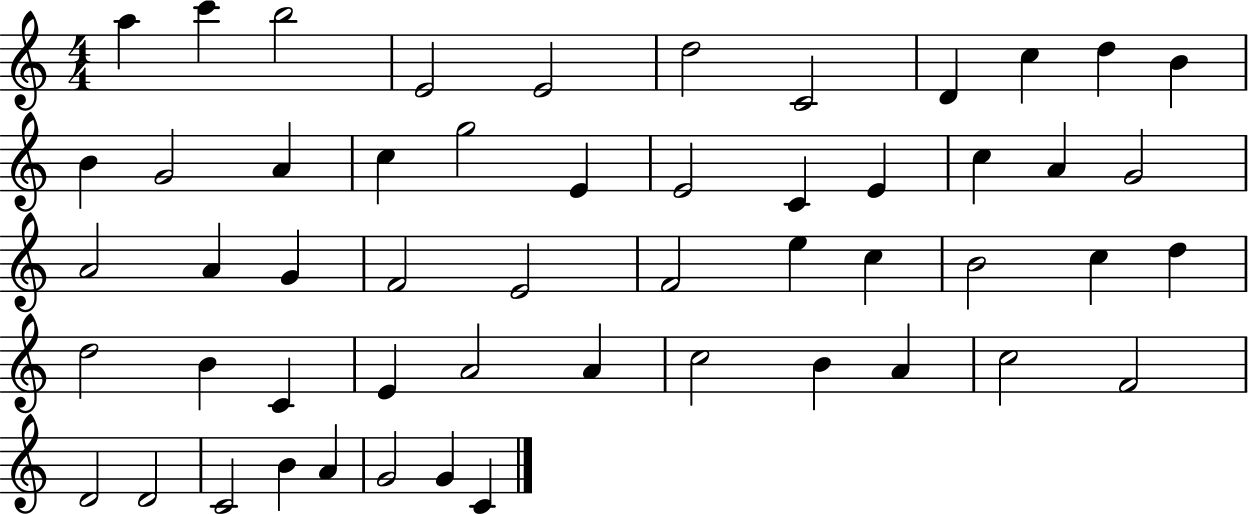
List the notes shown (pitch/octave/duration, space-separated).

A5/q C6/q B5/h E4/h E4/h D5/h C4/h D4/q C5/q D5/q B4/q B4/q G4/h A4/q C5/q G5/h E4/q E4/h C4/q E4/q C5/q A4/q G4/h A4/h A4/q G4/q F4/h E4/h F4/h E5/q C5/q B4/h C5/q D5/q D5/h B4/q C4/q E4/q A4/h A4/q C5/h B4/q A4/q C5/h F4/h D4/h D4/h C4/h B4/q A4/q G4/h G4/q C4/q